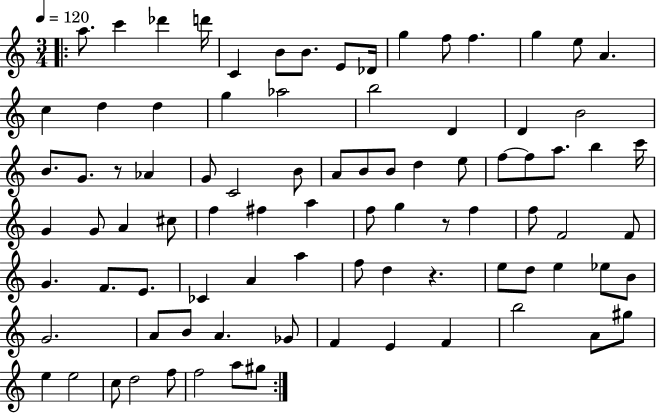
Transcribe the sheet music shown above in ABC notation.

X:1
T:
M:3/4
L:1/8
Q:1/4=120
K:C
|: a3/2 c'2 _d'2 =d'/2 | C2 B B3/2 E _D/2 | g2 f f3 | g2 e A3 |
c2 d2 d2 | g2 _a4 | b4 D2 | D2 B4 |
B3/2 G3/2 z _A2 | G C4 B | A B B d2 e | f- f a3/2 b2 c'/2 |
G2 G A2 ^c | f2 ^f2 a2 | f g2 z f2 | f F4 F |
G3 F3/2 E3/2 | _C2 A2 a2 | f d2 z3 | e d e2 _e B |
G6 | A B A3 _G | F2 E2 F2 | b4 A ^g |
e2 e4 | c d4 f | f4 a ^g :|